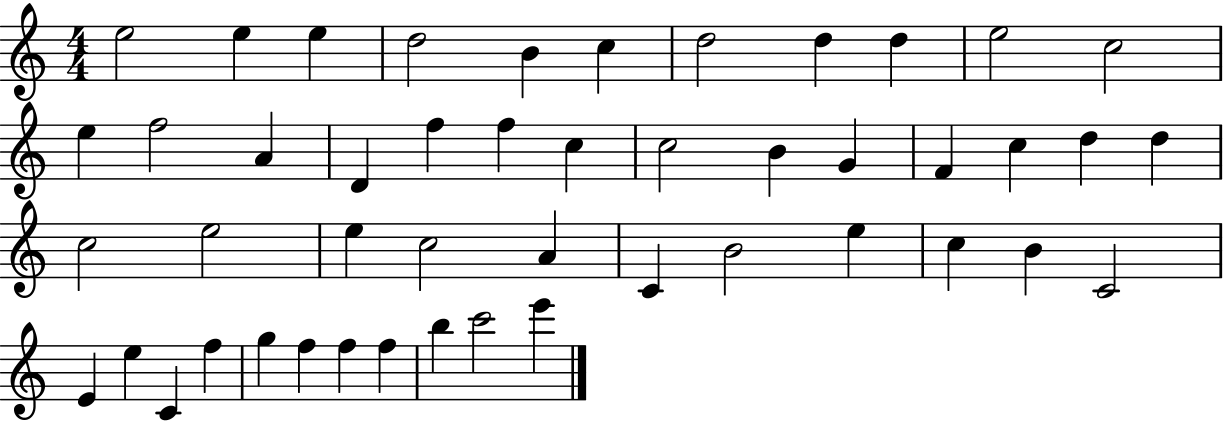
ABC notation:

X:1
T:
M:4/4
L:1/8
K:C
e4 e2 e2 | d4 B2 c2 | d4 d2 d2 | e4 c4 |
e2 f4 A2 | D2 f2 f2 c2 | c4 B2 G2 | F2 c2 d2 d2 |
c4 e4 | e2 c4 A2 | C2 B4 e2 | c2 B2 C4 |
E2 e2 C2 f2 | g2 f2 f2 f2 | b2 c'4 e'2 |]